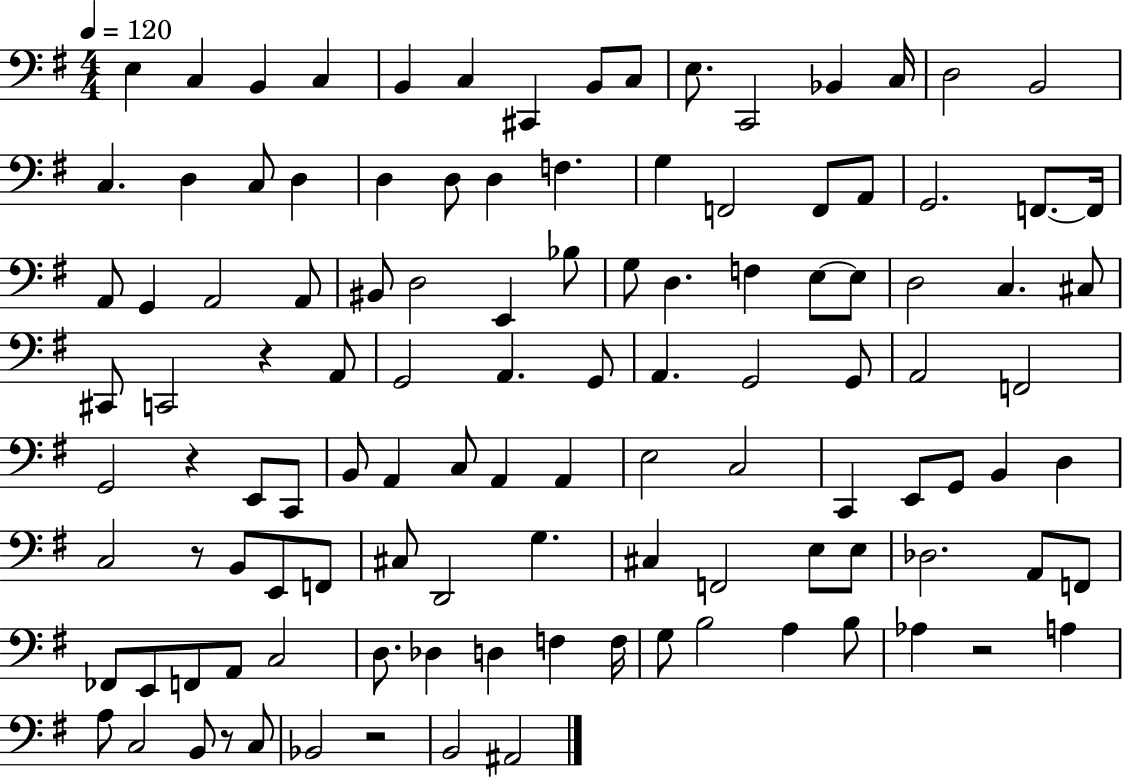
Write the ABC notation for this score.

X:1
T:
M:4/4
L:1/8
Q:1/4=120
K:G clef=bass
E,2 C,2 B,,2 C,2 | B,,2 C,2 ^C,,2 B,, =C, | E,3/2 C,,4 _B,,2 C,/2 | D,4 B,,4 |
C,3 D,2 C, D,2 | D,2 D, D,2 =F,3 | G,2 =F,,4 =F,, A,, | G,,6 =F,,3/2- =F,,/2 |
A,, G,,2 A,,4 A,, | ^B,, D,4 E,,2 _B, | G, D,3 =F,2 E,- E, | D,4 C,3 ^C, |
^C,, =C,,4 z2 A,, | G,,4 A,,3 G,, | A,,3 G,,4 G,, | A,,4 =F,,4 |
G,,4 z2 E,, C,, | B,, A,,2 C, A,,2 A,,2 | E,4 C,4 | C,,2 E,, G,, B,,2 D,2 |
C,4 z B,, E,, =F,, | ^C, D,,4 G,3 | ^C,2 =F,,4 E, E, | _D,6 A,, =F,, |
_F,, E,, =F,, A,, C,4 | D,3/2 _D,2 =D,2 =F,2 =F,/2 | G, B,4 A,2 B, | _A,2 z4 =A,2 |
A, C,4 B,, z C, | _B,,4 z4 | B,,4 ^A,,4 |]